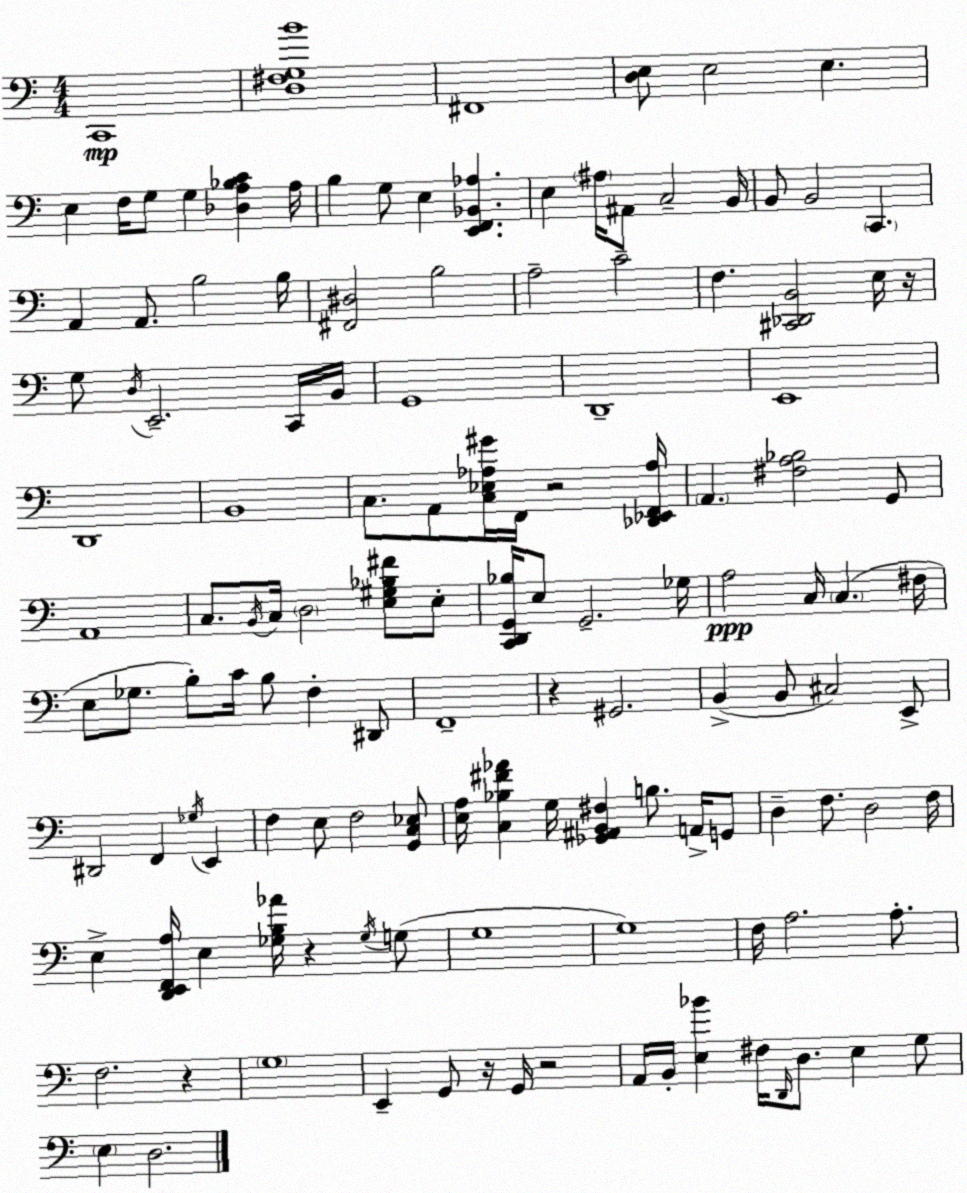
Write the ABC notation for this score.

X:1
T:
M:4/4
L:1/8
K:Am clef=bass
!mp!C,,8 | [D,^F,G,B]8 | ^F,,8 | [D,E,] E,4 E,3 |
E,2 F,/2 G, G,2 [_D,A,_B,C]2 A,/2 | B,2 G, E,2 [E,,F,,_B,,_A,]3 | E,2 ^A,/2 ^A,, !tenuto!C,4 B,,/2 | B,, B,,4 C,,3 |
A,,2 A,,3/2 B,4 B,/2 | [^F,,^D,]4 B,4 | !tenuto!A,4 !tenuto!C4 | F,3 [^C,,_D,,B,,]4 E,/2 z/2 |
G, {/D,/2} !tenuto!E,,6 C,,/2 B,,/2 | G,,8 | !tenuto!D,,8 | E,,8 |
D,,8 | B,,8 | C,3/2 A,, [C,_E,_A,^G]/2 F,,/2 z4 [_D,,_E,,F,,_A,]/2 | A,,3 [^F,A,_B,]4 G,, |
A,,8 | C,3/2 {/B,,/2} C,/2 D,4 [E,^G,_B,^F] .E, | [C,,D,,G,,_B,]/2 E, !tenuto!G,,6 _G,/2 | !ppp!A,4 C,/2 (C,3 ^F,/2 |
E, _G,3/2 .B,) C/2 B, .F,2 ^D,, | !tenuto!F,,8 | z2 ^G,,6 | (!accent!B,,2 B,, ^C,4) !accent!E,, |
^D,,4 F,,2 {/_G,/2} E,,2 | F,2 E, F,4 [G,,C,_E,] | [E,A,]/2 [C,_B,^F_A]2 G,/2 [_G,,^A,,=B,,^F,]2 =B,3/2 !accent!=A,,/2 =G,, | !tenuto!D,2 F,3/2 D,4 F,/2 |
!accent!E,2 [D,,E,,F,,A,]/2 E,2 [_G,B,_A]/2 z2 {/_G,/2} (=G, | G,8 | G,8) | F,/2 A,6 .A,3/2 |
F,6 z2 | G,8 | !tenuto!E,,2 G,, z/2 G,,/2 z4 | A,,/2 .B,,/2 [E,_B]2 ^F,/2 {D,,/2} D,3/2 E,2 G, |
E,2 D,6 |]